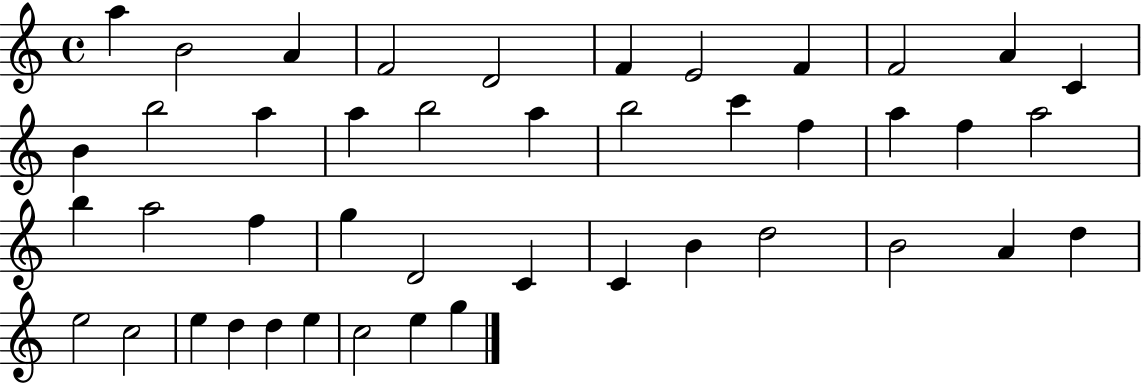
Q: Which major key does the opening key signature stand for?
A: C major